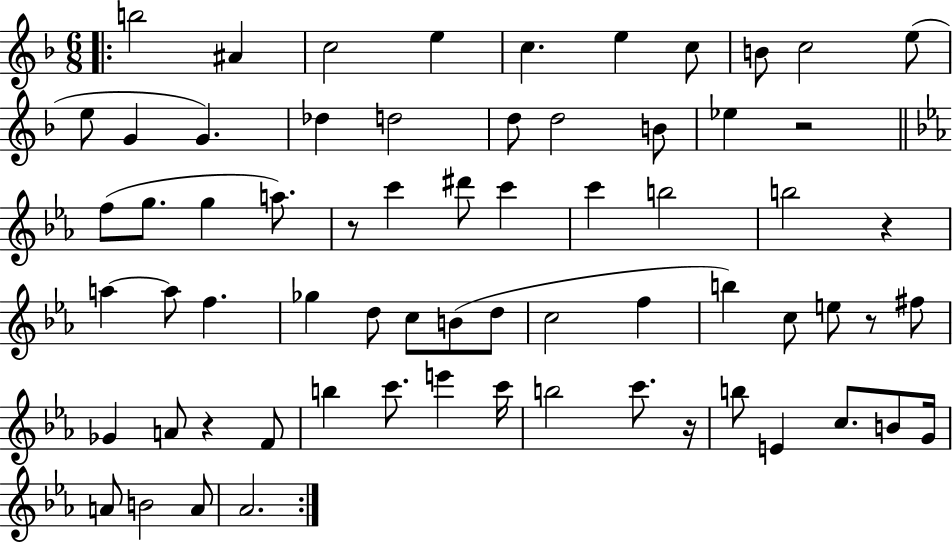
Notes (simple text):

B5/h A#4/q C5/h E5/q C5/q. E5/q C5/e B4/e C5/h E5/e E5/e G4/q G4/q. Db5/q D5/h D5/e D5/h B4/e Eb5/q R/h F5/e G5/e. G5/q A5/e. R/e C6/q D#6/e C6/q C6/q B5/h B5/h R/q A5/q A5/e F5/q. Gb5/q D5/e C5/e B4/e D5/e C5/h F5/q B5/q C5/e E5/e R/e F#5/e Gb4/q A4/e R/q F4/e B5/q C6/e. E6/q C6/s B5/h C6/e. R/s B5/e E4/q C5/e. B4/e G4/s A4/e B4/h A4/e Ab4/h.